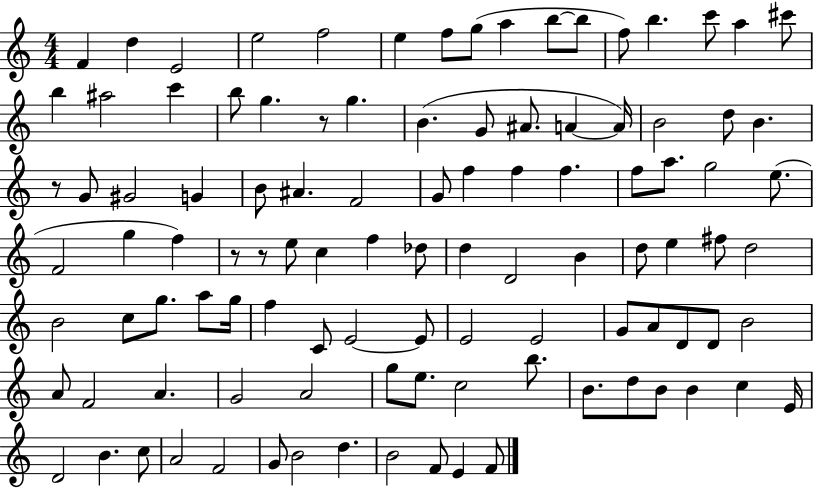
{
  \clef treble
  \numericTimeSignature
  \time 4/4
  \key c \major
  f'4 d''4 e'2 | e''2 f''2 | e''4 f''8 g''8( a''4 b''8~ b''8 | f''8) b''4. c'''8 a''4 cis'''8 | \break b''4 ais''2 c'''4 | b''8 g''4. r8 g''4. | b'4.( g'8 ais'8. a'4~ a'16) | b'2 d''8 b'4. | \break r8 g'8 gis'2 g'4 | b'8 ais'4. f'2 | g'8 f''4 f''4 f''4. | f''8 a''8. g''2 e''8.( | \break f'2 g''4 f''4) | r8 r8 e''8 c''4 f''4 des''8 | d''4 d'2 b'4 | d''8 e''4 fis''8 d''2 | \break b'2 c''8 g''8. a''8 g''16 | f''4 c'8 e'2~ e'8 | e'2 e'2 | g'8 a'8 d'8 d'8 b'2 | \break a'8 f'2 a'4. | g'2 a'2 | g''8 e''8. c''2 b''8. | b'8. d''8 b'8 b'4 c''4 e'16 | \break d'2 b'4. c''8 | a'2 f'2 | g'8 b'2 d''4. | b'2 f'8 e'4 f'8 | \break \bar "|."
}